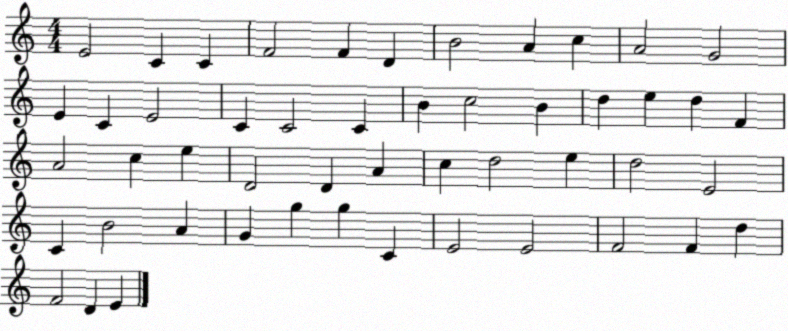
X:1
T:
M:4/4
L:1/8
K:C
E4 C2 C2 | F4 F2 D2 | B4 A2 c2 | A4 G4 |
E2 C2 E4 | C2 C4 C2 | B2 c4 B2 | d2 e2 d2 F2 |
A4 c2 e2 | D4 D2 A2 | c2 d4 e2 | d4 E4 |
C2 B4 A2 | G2 g2 g2 C2 | E4 E4 | F4 F2 d2 |
F4 D2 E2 |]